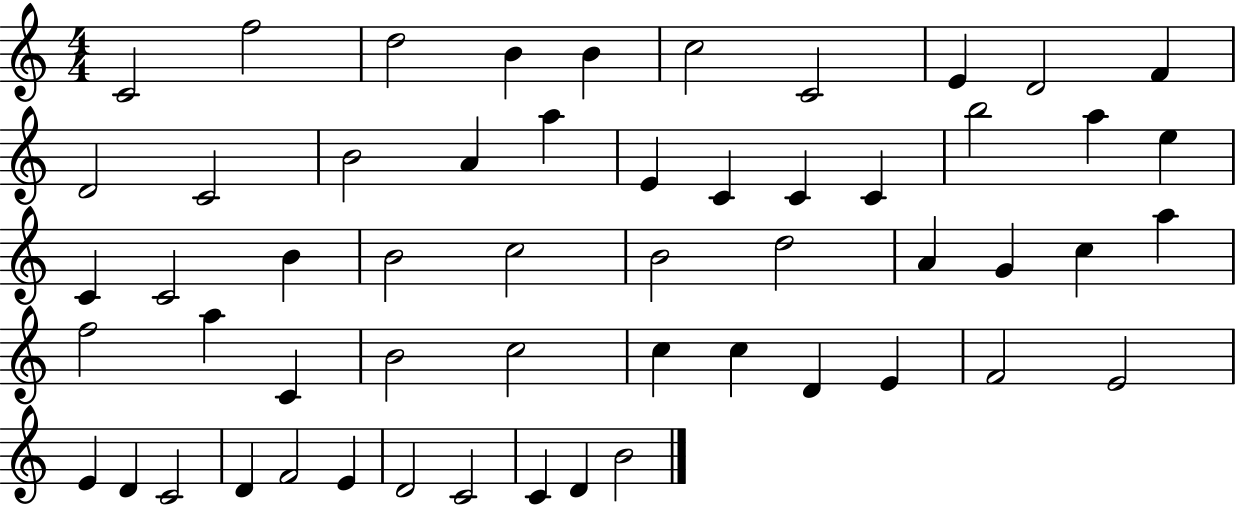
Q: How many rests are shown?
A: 0